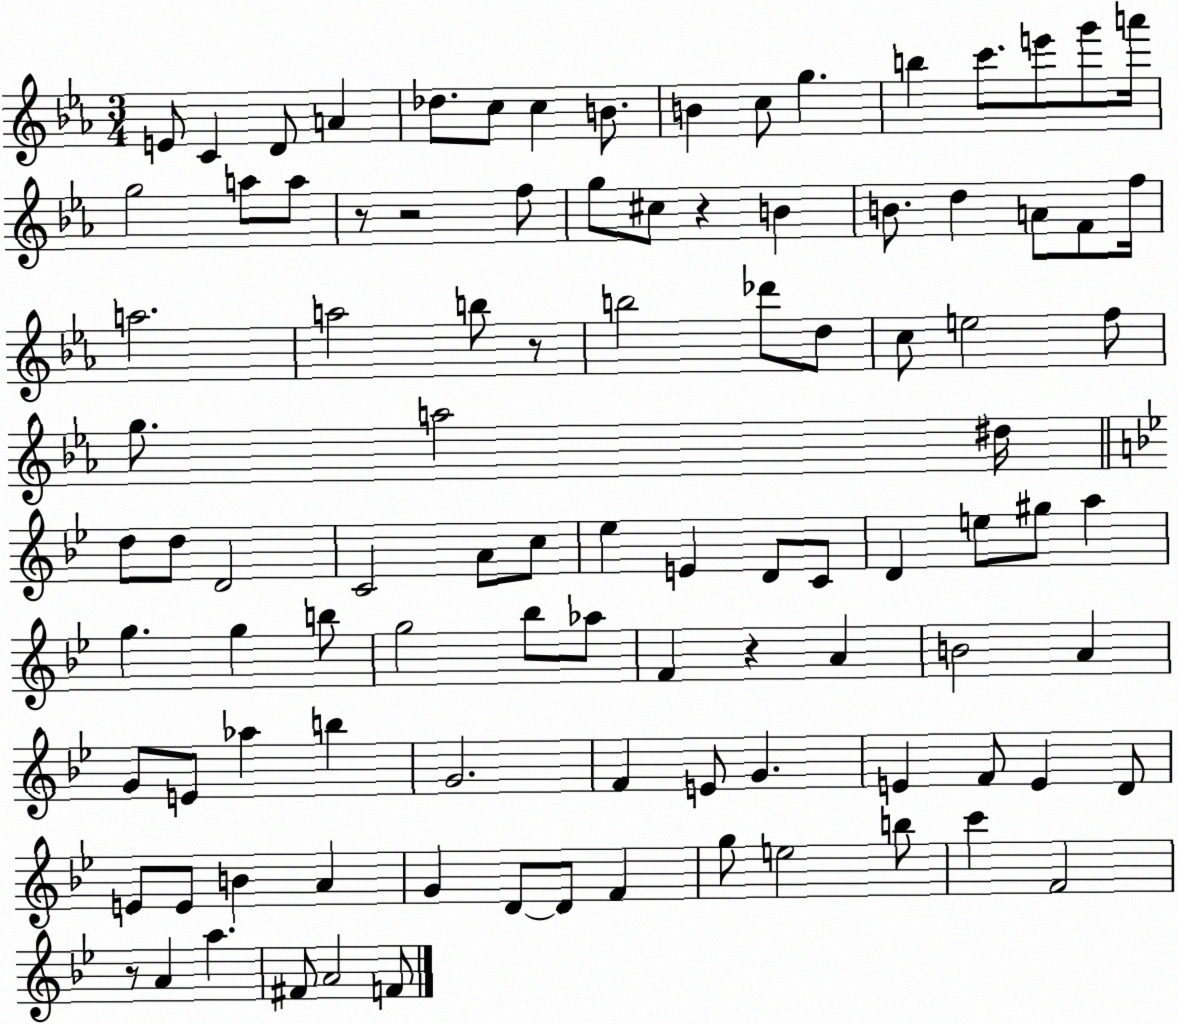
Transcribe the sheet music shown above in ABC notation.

X:1
T:
M:3/4
L:1/8
K:Eb
=E C2 D =A2 | _d3/2 c c2 =B3/2 | =B2 c g3 | =b2 c'3/2 =e' g' =a'/2 |
g4 =a =a | z z4 f | g ^c z2 =B2 | =B3/2 d2 =A F f/2 |
=a6 | =a4 =b z | =b4 _d' =d | c =e4 f |
g3/2 =a4 ^d/2 ||
K:Gm
d d D4 | C4 A c | e2 =E2 D C | D2 =e ^g a2 |
g3 g2 =b | g4 b _a | F2 z2 A2 | =B4 A2 |
G =E _a2 =b2 | G6 | F2 =E G3 | =E2 F =E2 D |
=E =E =B2 A2 | G2 D- D F2 | g =e4 =b | c'2 F4 |
z A2 a3 | ^F A4 =F |]